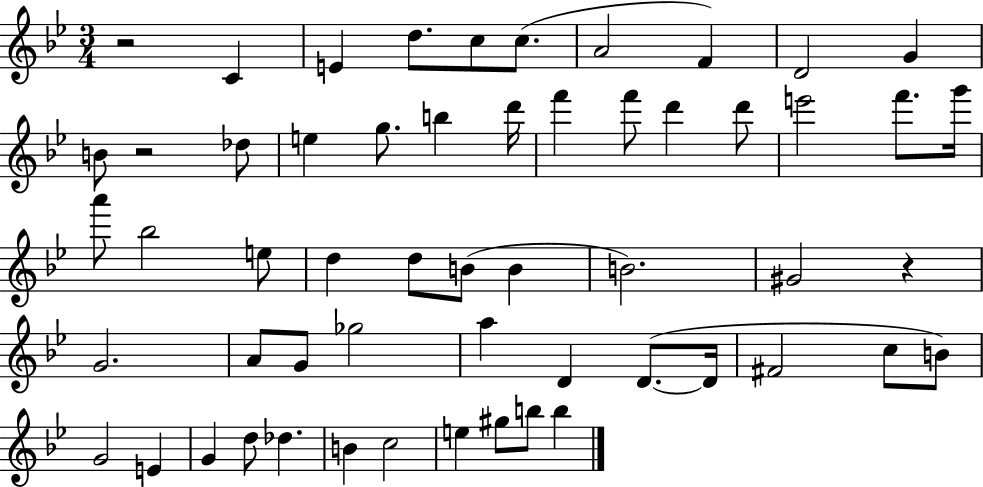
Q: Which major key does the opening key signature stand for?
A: Bb major